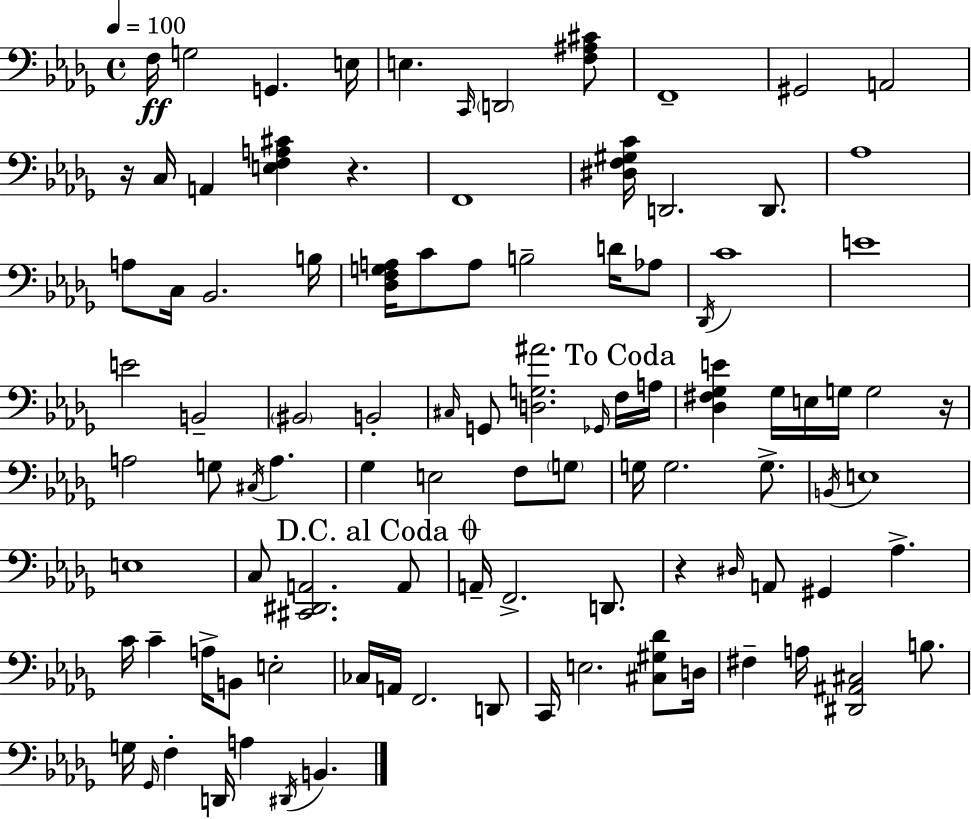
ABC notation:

X:1
T:
M:C
L:1/8
Q:1/4=100
K:Bbm clef=bass
!ff!F,/2 =G,4 =G,,3 =E,/2 | =E,3 {C,,/2} =D,,4 [F,^A,^C] | !tenuto!F,,8 | ^G,,4 =A,,4 |
z/2 C,/2 =A,,2 [=E,F,=A,^C]2 z3 | F,,8 | [^D,F,^G,C]/2 =D,,6 =D,,3/2 | A,8 |
=A, C,/2 B,,6 =B,/2 | [D,F,=G,=A,]/2 C =A, !tenuto!=B,4 =D/2 _A, | {/D,,/2} C8 | =E8 |
=E4 !tenuto!=B,,4 | ^B,,4 .=B,,4 | {^C,/2} =G,, [=D,=G,^A]6 {_G,,/2} F,/2 =A,/2 "^To Coda"| [D,^F,G,=E]2 G,/2 =E,/2 =G,/2 =G,4 z/2 |
=A,4 =G, {/^C,/2} =A,3 | G,2 =E,4 F, =G, | =G,/2 =G,6 !accent!=G,3/2 | {/=B,,/2} =E,8 |
=E,8 | C, [^C,,^D,,=A,,]6 =A,, "^D.C. al Coda"| !coda!!tenuto!=A,,/2 !accent!F,,6 =D,,3/2 | z2 {^D,/2} =A,, ^G,,2 !accent!_A,3 |
C/2 !tenuto!C2 !accent!=A,/2 =B,, .=E,4 | _C,/2 =A,,/2 F,,6 =D,, | C,,/2 =E,6 [^C,^G,D] =D,/2 | !tenuto!^F,2 =A,/2 [^D,,^A,,^C,]4 =B,3/2 |
=G,/2 {_G,,/2} .F,2 =D,,/2 =A,2 {/^D,,/2} =B,,3 |]